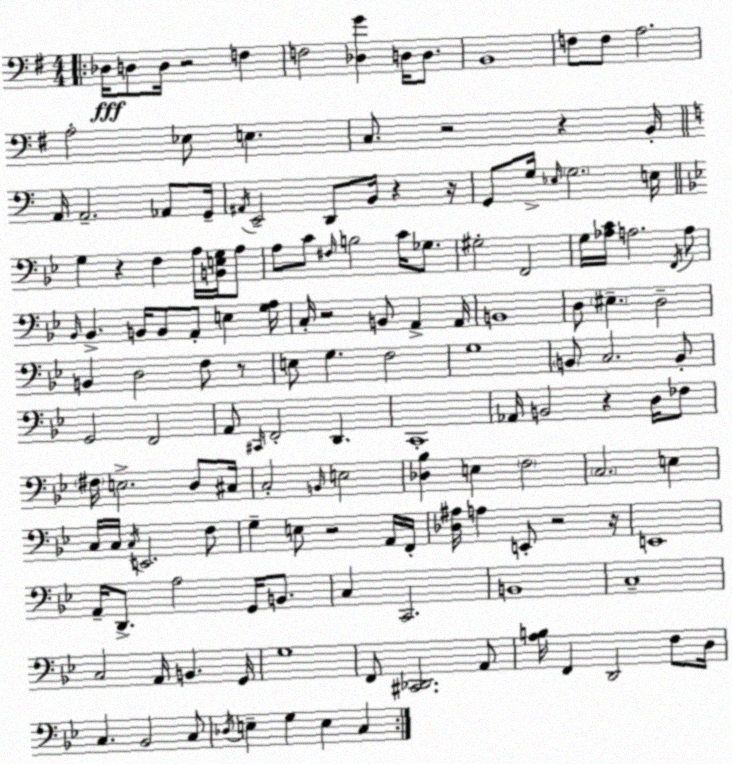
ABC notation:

X:1
T:
M:4/4
L:1/8
K:Em clef=bass
|: !fff!_D,/2 =D, =D,/2 z4 =F,2 | =F,4 [_D,G]2 =D,/2 =D,3/2 | B,,8 | =F, =F, A,6 |
.A,4 _E, =E,3 | C,3/2 z4 z2 .B,,/2 ||
K:Am clef=bass
A,,/2 !tenuto!A,,6 _A,, !tenuto!G,,/2 | {/^A,,/2} !tenuto!E,,4 D,, B,,/2 z2 z/2 | G,, !accent!G,/2 {_E,/2} G,6 =E,/2 ||
K:Gm clef=bass
G,2 z2 F,2 A,/2 [=B,,=E,G,]/2 A, | A, C {^F,/2} =B,4 C/2 _G,3/2 | .^G,4 F,,4 | G,/2 [_A,C]/2 =A,6 {/F,,/2} =A, |
{B,,/2} !accent!B,,3 =B,,/2 =B,, .A,, =E,2 [G,A,]/2 | .C,/2 z4 =B,, !accent!A,,2 A,,/2 | =B,,8 | D, !tenuto!^E,3 !tenuto!D,4 |
=B,,2 D,4 F, z | =E, G,3 F,4 | G,8 | =B,, C,6 .=B,, |
G,,4 F,,4 | A,, {^C,,/2} .F,,4 D,,3 | .C,,8 | _A,,/2 =B,,4 z2 D,/2 _F, |
^F,/2 !accent!=E,6 D, ^C,/2 | .C,4 {=B,,/2} =E,4 | [_D,B,]2 =E,2 F,4 | C,6 =E,2 |
C,/2 C,/2 {/C,/2} =E,,6 F, | !tenuto!G,2 =E, z4 A,,/2 .F,,/2 | [_D,^A,]/2 =A,2 .=E,, z4 z/2 | =E,,8 |
!tenuto!A,,/2 !accent!D,,3/2 A,4 G,,/2 =B,,3/2 | C,2 C,,6 | =B,,8 | !tenuto!C,8 |
C,4 A,,/2 =B,,3 G,,/2 | G,8 | F,, [^C,,_D,,]6 A,, | [A,=B,]/2 F,,2 D,,4 F, D,/2 |
C,3 B,,4 C, | {/_D,/2} !tenuto!=E,2 G,2 =E,2 C,2 :|